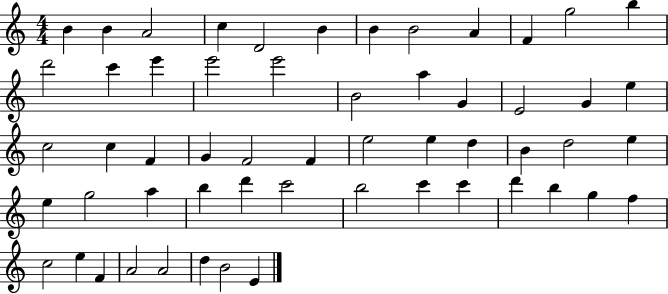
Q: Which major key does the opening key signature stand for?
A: C major